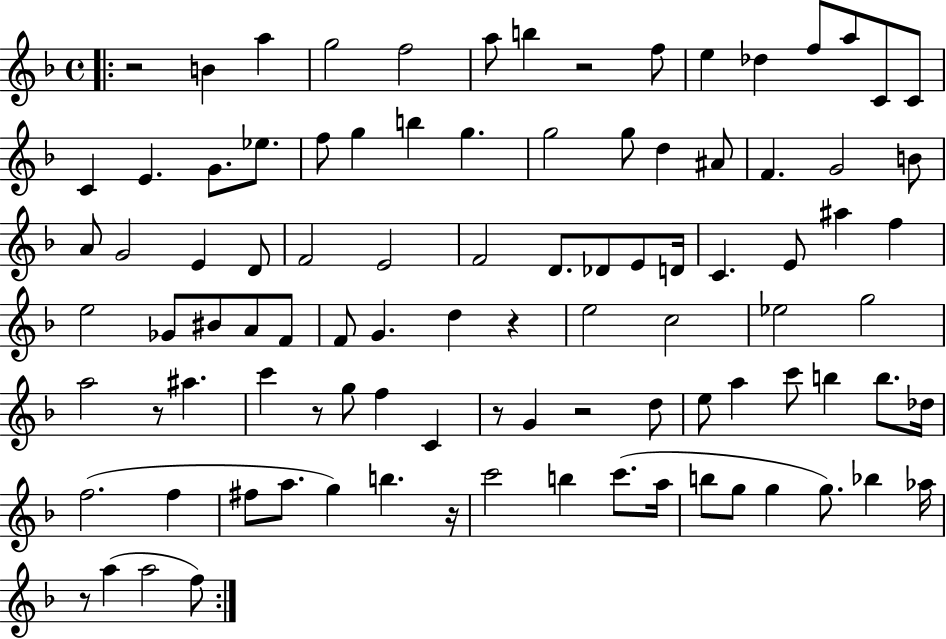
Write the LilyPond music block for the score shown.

{
  \clef treble
  \time 4/4
  \defaultTimeSignature
  \key f \major
  \repeat volta 2 { \bar ".|:" r2 b'4 a''4 | g''2 f''2 | a''8 b''4 r2 f''8 | e''4 des''4 f''8 a''8 c'8 c'8 | \break c'4 e'4. g'8. ees''8. | f''8 g''4 b''4 g''4. | g''2 g''8 d''4 ais'8 | f'4. g'2 b'8 | \break a'8 g'2 e'4 d'8 | f'2 e'2 | f'2 d'8. des'8 e'8 d'16 | c'4. e'8 ais''4 f''4 | \break e''2 ges'8 bis'8 a'8 f'8 | f'8 g'4. d''4 r4 | e''2 c''2 | ees''2 g''2 | \break a''2 r8 ais''4. | c'''4 r8 g''8 f''4 c'4 | r8 g'4 r2 d''8 | e''8 a''4 c'''8 b''4 b''8. des''16 | \break f''2.( f''4 | fis''8 a''8. g''4) b''4. r16 | c'''2 b''4 c'''8.( a''16 | b''8 g''8 g''4 g''8.) bes''4 aes''16 | \break r8 a''4( a''2 f''8) | }
}